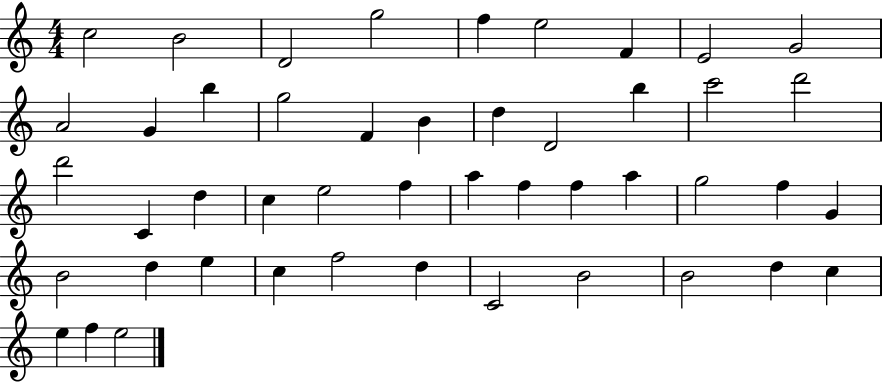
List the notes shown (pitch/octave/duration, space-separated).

C5/h B4/h D4/h G5/h F5/q E5/h F4/q E4/h G4/h A4/h G4/q B5/q G5/h F4/q B4/q D5/q D4/h B5/q C6/h D6/h D6/h C4/q D5/q C5/q E5/h F5/q A5/q F5/q F5/q A5/q G5/h F5/q G4/q B4/h D5/q E5/q C5/q F5/h D5/q C4/h B4/h B4/h D5/q C5/q E5/q F5/q E5/h